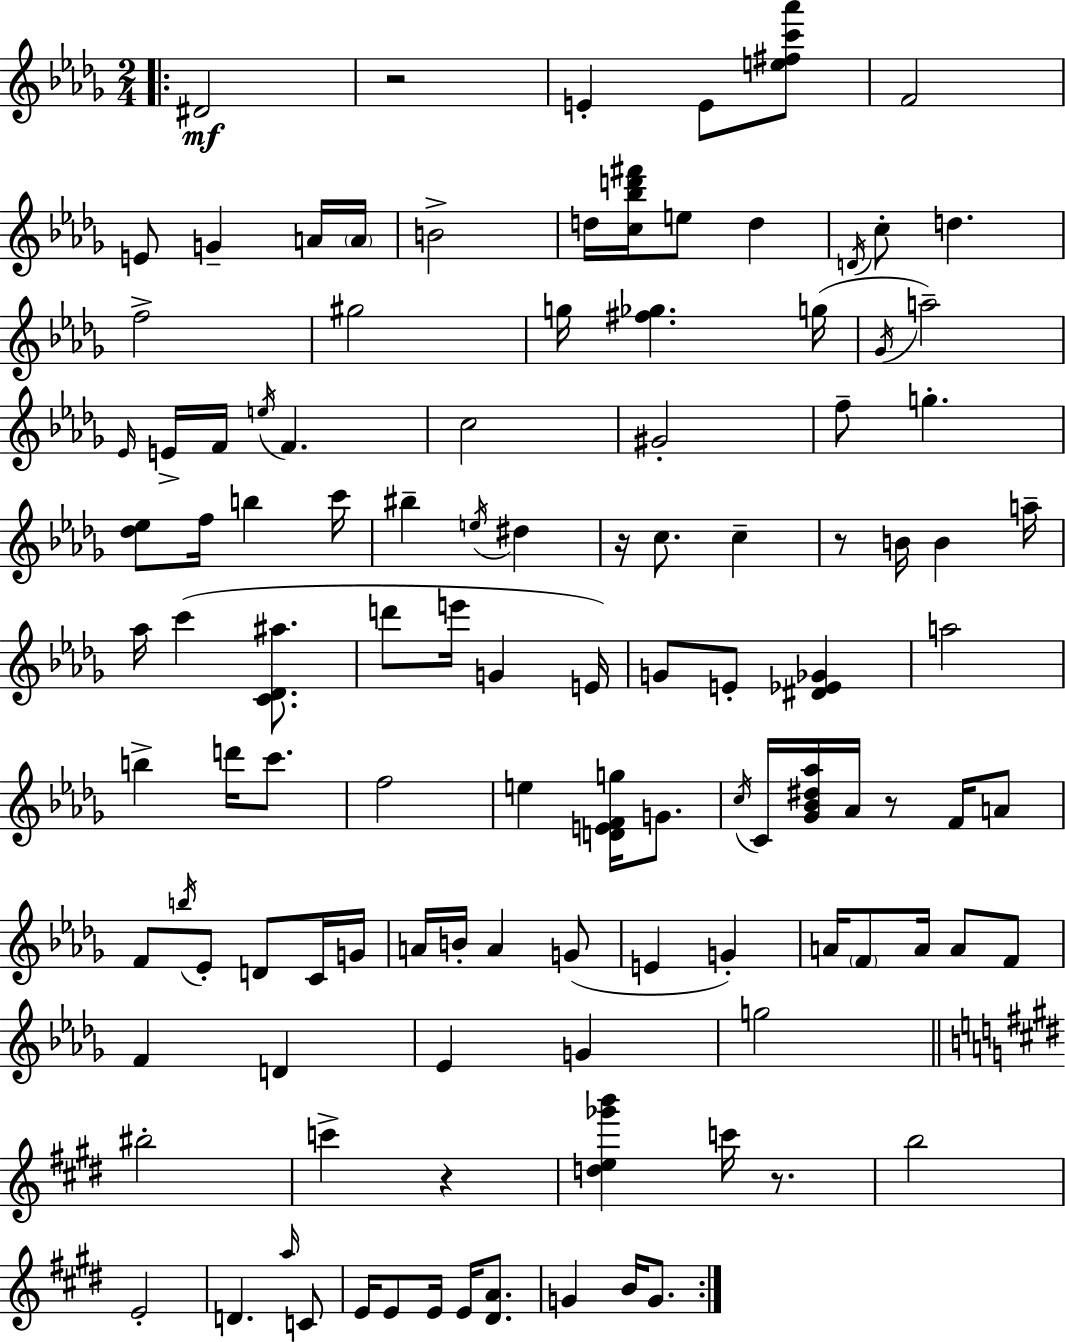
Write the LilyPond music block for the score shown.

{
  \clef treble
  \numericTimeSignature
  \time 2/4
  \key bes \minor
  \repeat volta 2 { \bar ".|:" dis'2\mf | r2 | e'4-. e'8 <e'' fis'' c''' aes'''>8 | f'2 | \break e'8 g'4-- a'16 \parenthesize a'16 | b'2-> | d''16 <c'' bes'' d''' fis'''>16 e''8 d''4 | \acciaccatura { d'16 } c''8-. d''4. | \break f''2-> | gis''2 | g''16 <fis'' ges''>4. g''16( | \acciaccatura { ges'16 } a''2--) | \break \grace { ees'16 } e'16-> f'16 \acciaccatura { e''16 } f'4. | c''2 | gis'2-. | f''8-- g''4.-. | \break <des'' ees''>8 f''16 b''4 c'''16 | bis''4-- \acciaccatura { e''16 } dis''4 | r16 c''8. c''4-- | r8 b'16 b'4 a''16-- | \break aes''16 c'''4( <c' des' ais''>8. | d'''8 e'''16 g'4 e'16) | g'8 e'8-. <dis' ees' ges'>4 | a''2 | \break b''4-> d'''16 c'''8. | f''2 | e''4 <d' e' f' g''>16 g'8. | \acciaccatura { c''16 } c'16 <ges' bes' dis'' aes''>16 aes'16 r8 f'16 a'8 | \break f'8 \acciaccatura { b''16 } ees'8-. d'8 c'16 g'16 | a'16 b'16-. a'4 g'8( | e'4 g'4-.) | a'16 \parenthesize f'8 a'16 a'8 f'8 | \break f'4 d'4 | ees'4 g'4 | g''2 | \bar "||" \break \key e \major bis''2-. | c'''4-> r4 | <d'' e'' ges''' b'''>4 c'''16 r8. | b''2 | \break e'2-. | d'4. \grace { a''16 } c'8 | e'16 e'8 e'16 e'16 <dis' a'>8. | g'4 b'16 g'8. | \break }
}